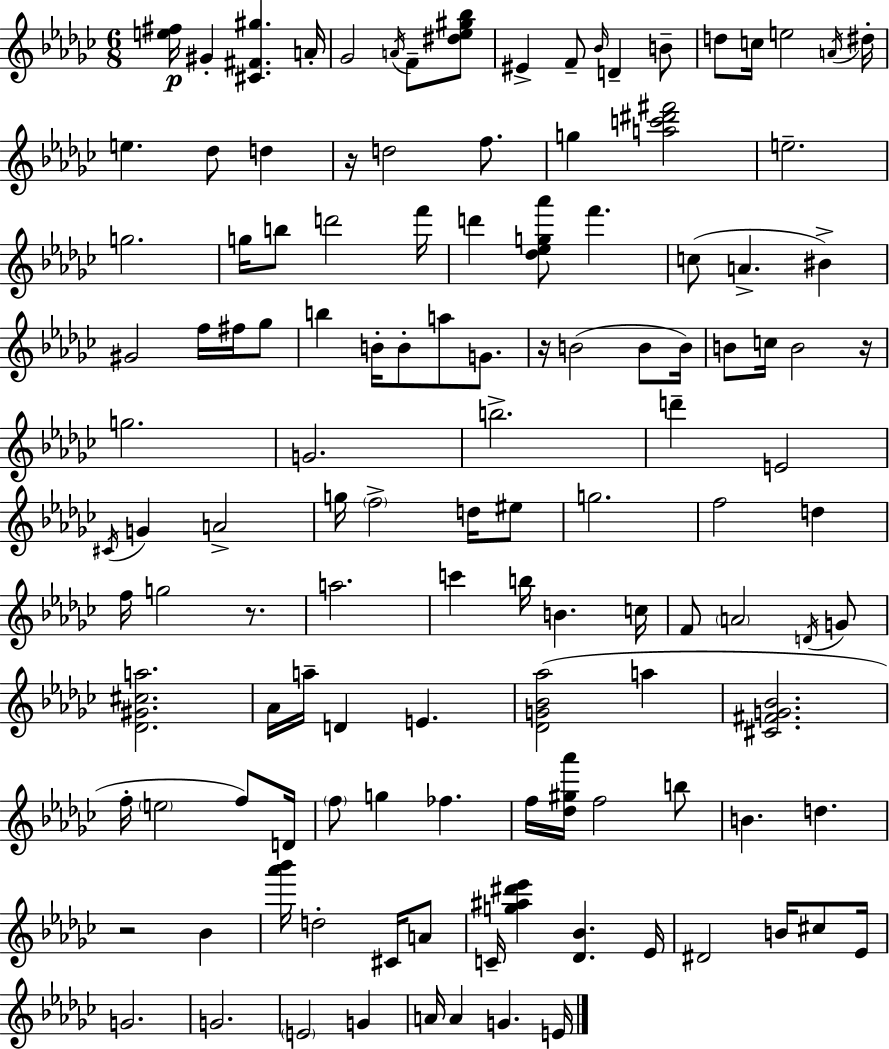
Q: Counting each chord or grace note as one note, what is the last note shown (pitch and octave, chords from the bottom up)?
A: E4